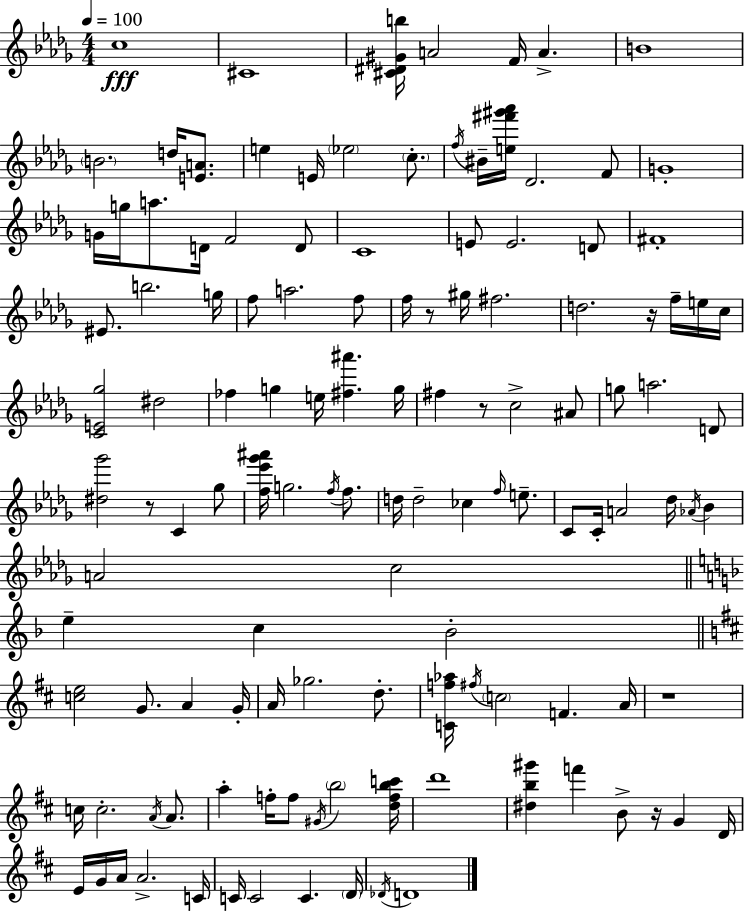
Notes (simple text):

C5/w C#4/w [C#4,D#4,G#4,B5]/s A4/h F4/s A4/q. B4/w B4/h. D5/s [E4,A4]/e. E5/q E4/s Eb5/h C5/e. {F5/s} B#4/s [E5,F#6,G#6,Ab6]/s Db4/h. F4/e G4/w G4/s G5/s A5/e. D4/s F4/h D4/e C4/w E4/e E4/h. D4/e F#4/w E#4/e. B5/h. G5/s F5/e A5/h. F5/e F5/s R/e G#5/s F#5/h. D5/h. R/s F5/s E5/s C5/s [C4,E4,Gb5]/h D#5/h Fb5/q G5/q E5/s [F#5,A#6]/q. G5/s F#5/q R/e C5/h A#4/e G5/e A5/h. D4/e [D#5,Gb6]/h R/e C4/q Gb5/e [F5,Eb6,Gb6,A#6]/s G5/h. {F5/s} F5/e. D5/s D5/h Cb5/q {F5/s} E5/e. C4/e C4/s A4/h Db5/s {Ab4/s} Bb4/q A4/h C5/h E5/q C5/q Bb4/h [C5,E5]/h G4/e. A4/q G4/s A4/s Gb5/h. D5/e. [C4,F5,Ab5]/s {F#5/s} C5/h F4/q. A4/s R/w C5/s C5/h. {A4/s} A4/e. A5/q F5/s F5/e {G#4/s} B5/h [D5,F5,B5,C6]/s D6/w [D#5,B5,G#6]/q F6/q B4/e R/s G4/q D4/s E4/s G4/s A4/s A4/h. C4/s C4/s C4/h C4/q. D4/s {Db4/s} D4/w